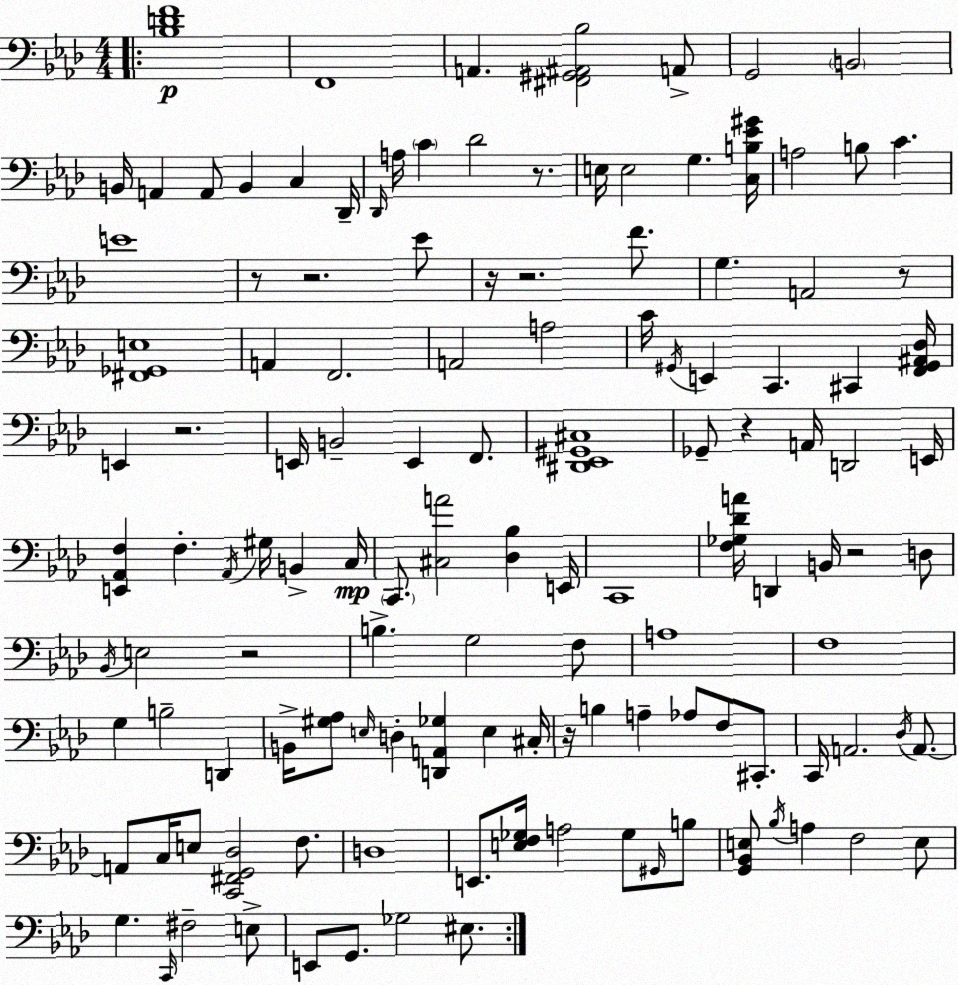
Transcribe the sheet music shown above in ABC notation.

X:1
T:
M:4/4
L:1/8
K:Ab clef=bass
|: !p![B,=DF]8 | F,,8 | =A,,3 [^F,,^G,,^A,,B,]4 !accent!=A,, | G,,4 =B,,4 |
=B,,/2 =A,,2 =A,, =B,,2 C,2 !tenuto!D,,/2 | {D,,/2} =A,/2 C2 D4 z3/2 | =E,/2 =E,4 G,3 [C,=B,_E^G]/2 | =A,4 =B, C3 |
=E8 | z z6 E | z/2 z6 F3/2 | G,3 =A,,4 z |
[^F,,_G,,=E,]8 | =A,,2 F,,6 | =A,,4 =A,4 | C/2 {/^G,,/2} =E,,2 C,,3 ^C,,2 [F,,^G,,^A,,D,]/2 |
=E,,2 z6 | =E,,/2 !tenuto!=B,,4 =E,,2 F,,3/2 | [^D,,E,,^G,,^C,]8 | !tenuto!_G,, z2 =A,,/2 =D,,4 =E,,/2 |
[=E,,A,,F,]2 .F,3 {/A,,/2} ^G,/2 !accent!=B,,2 !mp!C,/2 | C,,3/2 [^C,=A]4 [D,B,]2 =E,,/2 | C,,8 | [F,_G,D=A]/2 =D,,2 =B,,/2 z4 =D, |
{/B,,/2} =E,4 z4 | !accent!=B,3 G,4 F, | =A,8 | F,8 |
G,2 !tenuto!=B,4 =D,,2 | !accent!=B,,/2 [^G,A,] {=E,/2} .=D,2 [=D,,=A,,_G,]2 =E,2 .^C,/2 | z/2 =B,2 !tenuto!=A,2 _A, F, .^C,,3/2 | C,,/2 =A,,6 {/D,/2} =A,,3/2- |
=A,, C,/2 =E, [C,,^F,,G,,D,]4 =F,3/2 | =D,8 | =E,,3/2 [=E,F,_G,]/2 =A,4 _G, {^G,,/2} =B, | [G,,B,,=E,] {/B,/2} =A,2 F,4 =E, |
G,3 {C,,/2} !tenuto!^F,4 !accent!=E, | =E,, G,,3/2 _G,4 ^E,3/2 :|